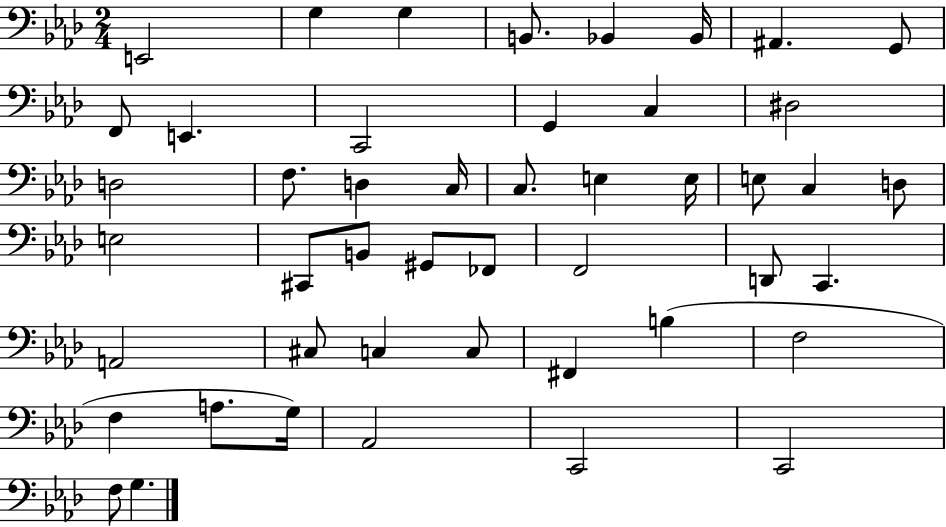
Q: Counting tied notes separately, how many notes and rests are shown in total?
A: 47